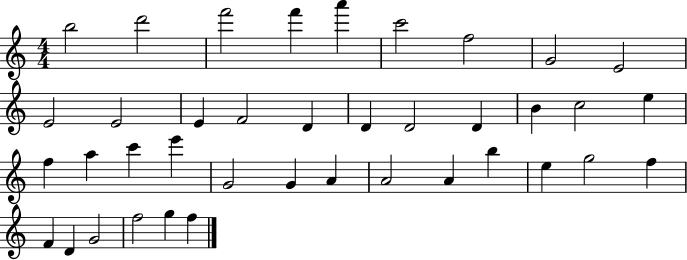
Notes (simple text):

B5/h D6/h F6/h F6/q A6/q C6/h F5/h G4/h E4/h E4/h E4/h E4/q F4/h D4/q D4/q D4/h D4/q B4/q C5/h E5/q F5/q A5/q C6/q E6/q G4/h G4/q A4/q A4/h A4/q B5/q E5/q G5/h F5/q F4/q D4/q G4/h F5/h G5/q F5/q